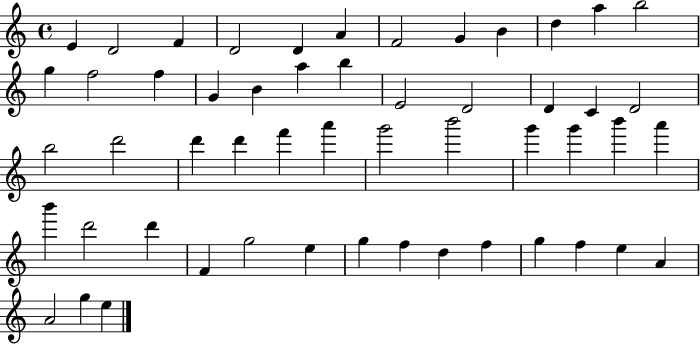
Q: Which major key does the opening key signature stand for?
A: C major